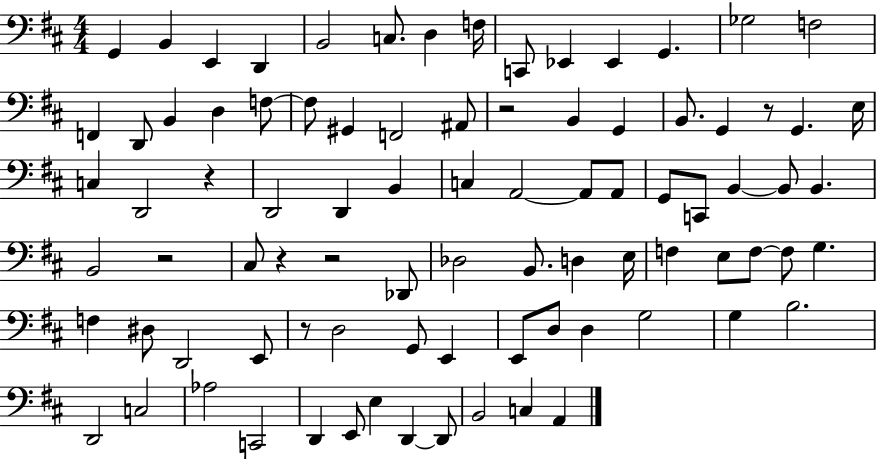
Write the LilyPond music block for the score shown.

{
  \clef bass
  \numericTimeSignature
  \time 4/4
  \key d \major
  g,4 b,4 e,4 d,4 | b,2 c8. d4 f16 | c,8 ees,4 ees,4 g,4. | ges2 f2 | \break f,4 d,8 b,4 d4 f8~ | f8 gis,4 f,2 ais,8 | r2 b,4 g,4 | b,8. g,4 r8 g,4. e16 | \break c4 d,2 r4 | d,2 d,4 b,4 | c4 a,2~ a,8 a,8 | g,8 c,8 b,4~ b,8 b,4. | \break b,2 r2 | cis8 r4 r2 des,8 | des2 b,8. d4 e16 | f4 e8 f8~ f8 g4. | \break f4 dis8 d,2 e,8 | r8 d2 g,8 e,4 | e,8 d8 d4 g2 | g4 b2. | \break d,2 c2 | aes2 c,2 | d,4 e,8 e4 d,4~ d,8 | b,2 c4 a,4 | \break \bar "|."
}